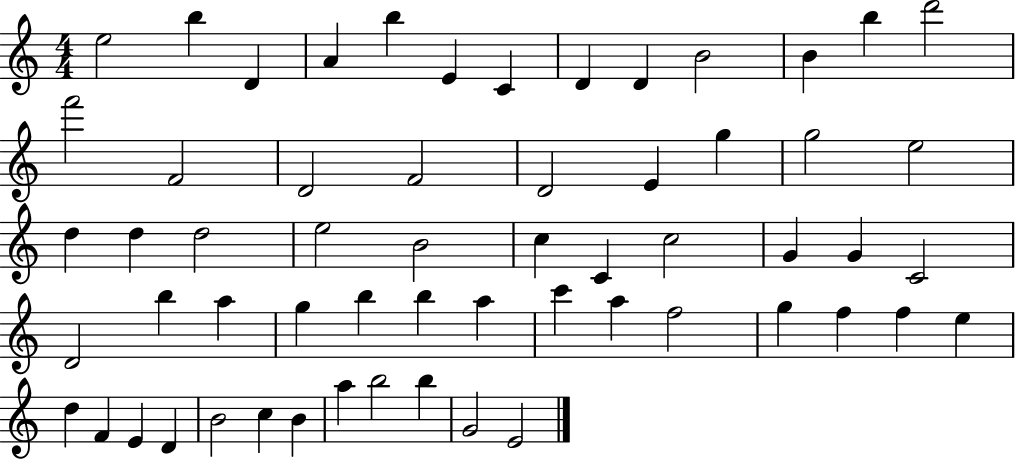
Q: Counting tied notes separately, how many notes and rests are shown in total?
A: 59